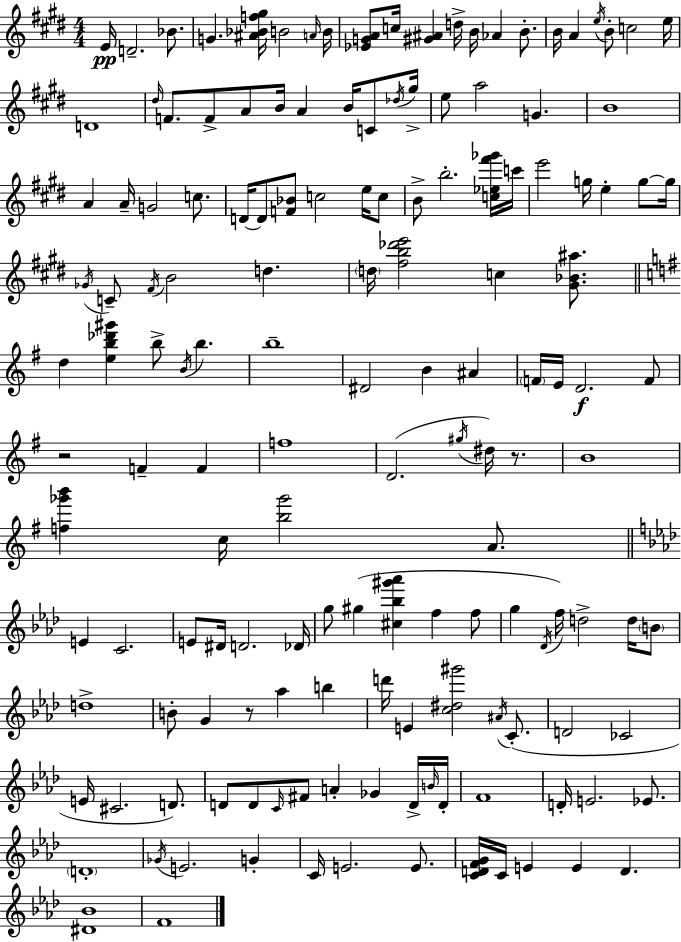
E4/s D4/h. Bb4/e. G4/q. [A#4,Bb4,F5,G#5]/s B4/h {A4/s} B4/s [Eb4,G4,A4]/e C5/s [G#4,A#4]/q D5/s B4/s Ab4/q B4/e. B4/s A4/q {E5/s} B4/e C5/h E5/s D4/w {D#5/s} F4/e. F4/e A4/e B4/s A4/q B4/s C4/e {Db5/s} G#5/s E5/e A5/h G4/q. B4/w A4/q A4/s G4/h C5/e. D4/s D4/e [F4,Bb4]/e C5/h E5/s C5/e B4/e B5/h. [C5,Eb5,F#6,Gb6]/s C6/s E6/h G5/s E5/q G5/e G5/s {Gb4/s} C4/e {F#4/s} B4/h D5/q. D5/s [F#5,B5,Db6,E6]/h C5/q [G#4,Bb4,A#5]/e. D5/q [E5,B5,Db6,G#6]/q B5/e {B4/s} B5/q. B5/w D#4/h B4/q A#4/q F4/s E4/s D4/h. F4/e R/h F4/q F4/q F5/w D4/h. {G#5/s} D#5/s R/e. B4/w [F5,Gb6,B6]/q C5/s [B5,Gb6]/h A4/e. E4/q C4/h. E4/e D#4/s D4/h. Db4/s G5/e G#5/q [C#5,Bb5,G#6,Ab6]/q F5/q F5/e G5/q {Db4/s} F5/s D5/h D5/s B4/e D5/w B4/e G4/q R/e Ab5/q B5/q D6/s E4/q [C5,D#5,G#6]/h {A#4/s} C4/e. D4/h Cb4/h E4/s C#4/h. D4/e. D4/e D4/e {C4/s} F#4/e A4/q Gb4/q D4/s {B4/s} D4/s F4/w D4/s E4/h. Eb4/e. D4/w {Gb4/s} E4/h. G4/q C4/s E4/h. E4/e. [C4,D4,F4,G4]/s C4/s E4/q E4/q D4/q. [D#4,Bb4]/w F4/w